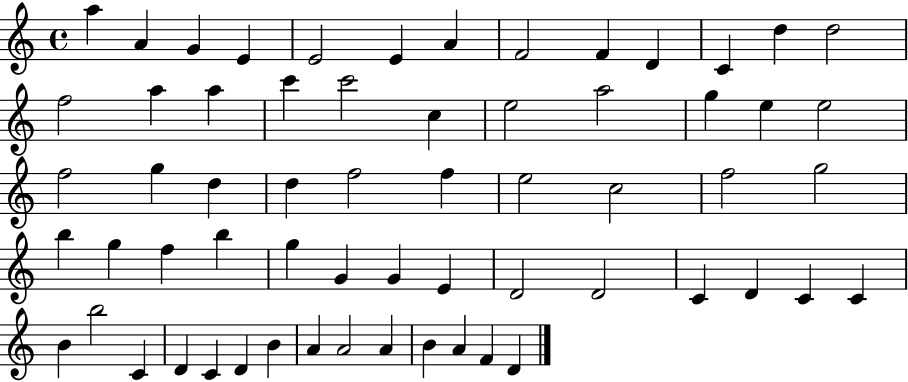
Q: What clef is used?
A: treble